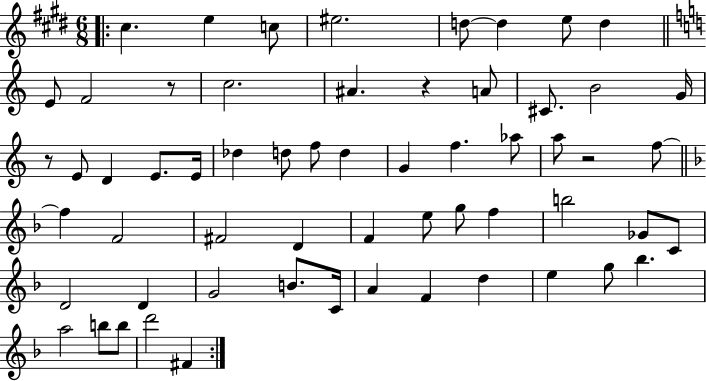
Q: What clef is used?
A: treble